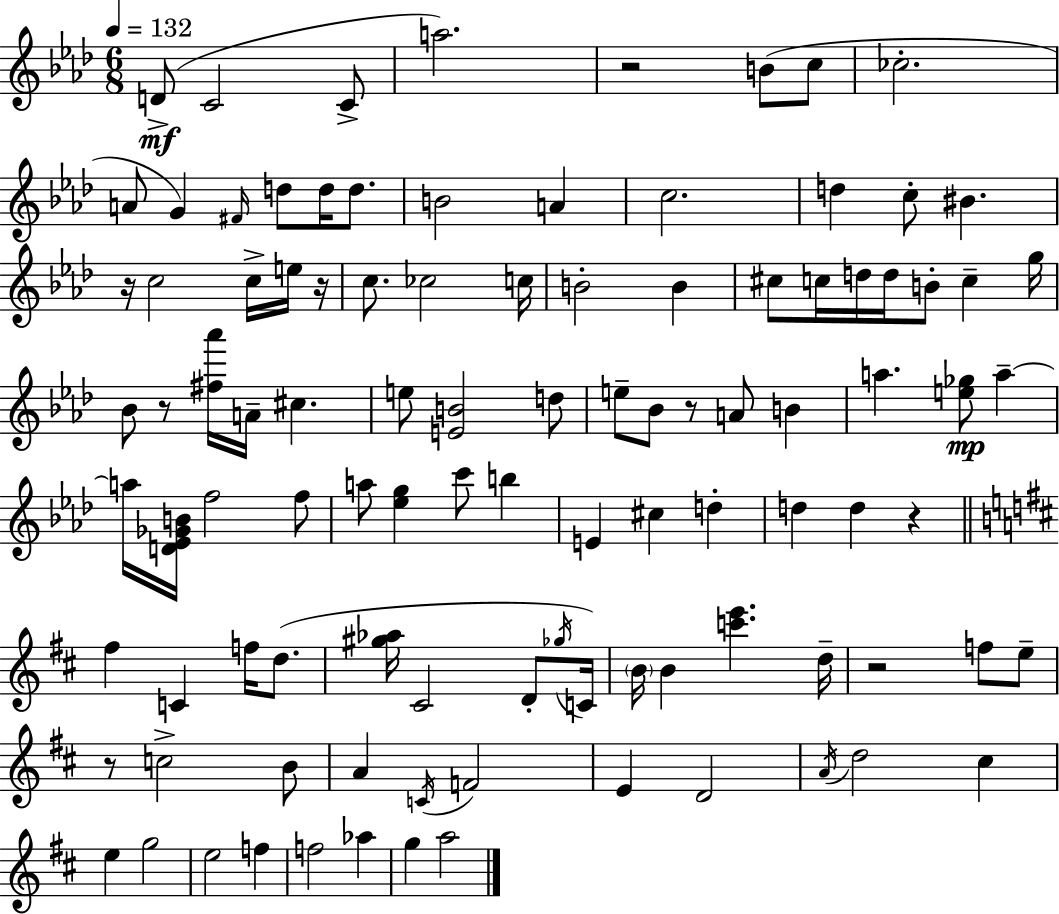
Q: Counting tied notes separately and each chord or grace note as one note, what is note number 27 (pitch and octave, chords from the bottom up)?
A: B4